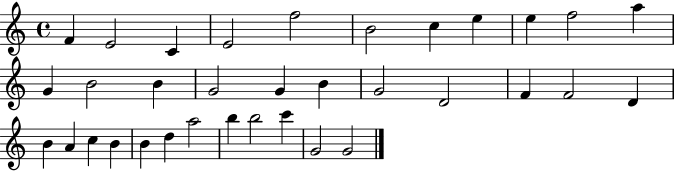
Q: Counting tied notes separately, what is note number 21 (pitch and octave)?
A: F4